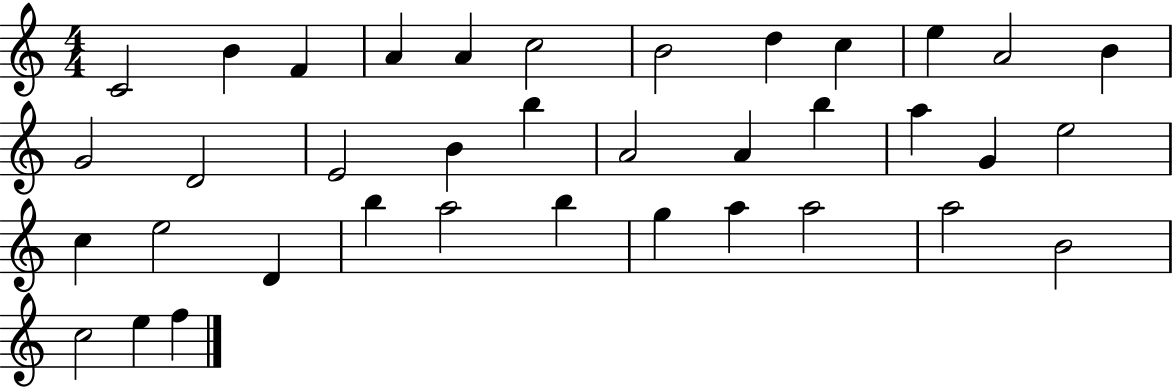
{
  \clef treble
  \numericTimeSignature
  \time 4/4
  \key c \major
  c'2 b'4 f'4 | a'4 a'4 c''2 | b'2 d''4 c''4 | e''4 a'2 b'4 | \break g'2 d'2 | e'2 b'4 b''4 | a'2 a'4 b''4 | a''4 g'4 e''2 | \break c''4 e''2 d'4 | b''4 a''2 b''4 | g''4 a''4 a''2 | a''2 b'2 | \break c''2 e''4 f''4 | \bar "|."
}